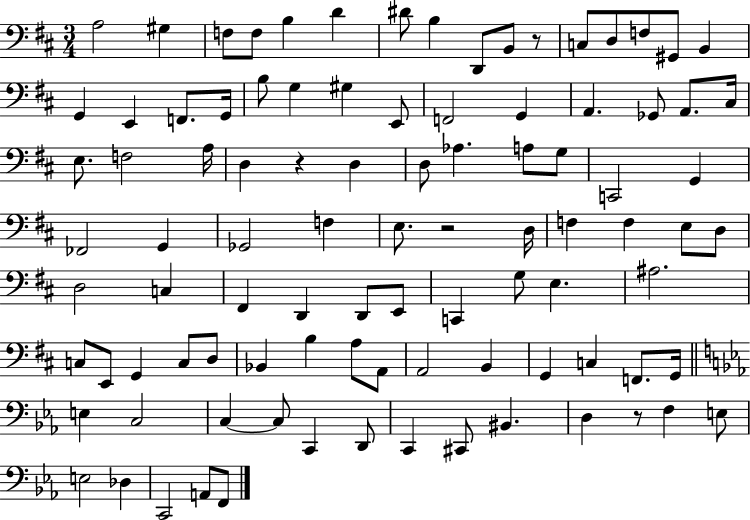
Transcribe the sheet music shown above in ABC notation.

X:1
T:
M:3/4
L:1/8
K:D clef=bass
A,4 ^G,2 | =F, =F, B,2 D2 | ^D B,2 =D,, B,, z | =C, D, =F, ^G,, B,,2 |
G,,2 E,,2 =F,,3/2 G,,/2 | B, G,2 ^G,2 E,, | =F,,4 G,,2 | A,,3 _G,, A,,3/2 C,/2 |
E,3/2 =F,4 A,/2 | D,2 z2 D,2 | D, _A,3 =A, G, | =C,,4 G,,2 |
_F,,4 G,,2 | _G,,4 =F,2 | E,3/2 z4 D,/2 | =F,2 =F,2 E, D, |
D,4 =C,2 | F,,2 D,,2 D,, E,, | =C,,2 G, E,3 | ^A,6 |
=C, E,, G,,2 =C, D, | _B,,2 =B,2 A, A,, | A,,4 B,,2 | G,,2 =C,2 =F,,3/2 G,,/2 ||
K:Eb clef=bass
=E,2 C,4 | C,2- C, C,,2 D,, | C,,2 ^C,, ^B,,3 | D,2 z F,2 =E, |
=E,4 _D,2 | C,,4 =A,, F,, |]